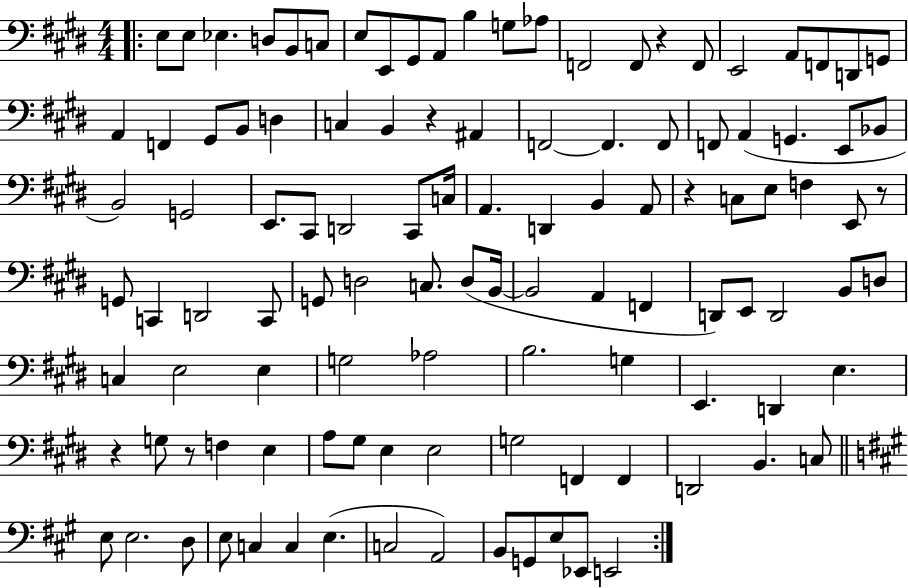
{
  \clef bass
  \numericTimeSignature
  \time 4/4
  \key e \major
  \repeat volta 2 { \bar ".|:" e8 e8 ees4. d8 b,8 c8 | e8 e,8 gis,8 a,8 b4 g8 aes8 | f,2 f,8 r4 f,8 | e,2 a,8 f,8 d,8 g,8 | \break a,4 f,4 gis,8 b,8 d4 | c4 b,4 r4 ais,4 | f,2~ f,4. f,8 | f,8 a,4( g,4. e,8 bes,8 | \break b,2) g,2 | e,8. cis,8 d,2 cis,8 c16 | a,4. d,4 b,4 a,8 | r4 c8 e8 f4 e,8 r8 | \break g,8 c,4 d,2 c,8 | g,8 d2 c8. d8( b,16~ | b,2 a,4 f,4 | d,8) e,8 d,2 b,8 d8 | \break c4 e2 e4 | g2 aes2 | b2. g4 | e,4. d,4 e4. | \break r4 g8 r8 f4 e4 | a8 gis8 e4 e2 | g2 f,4 f,4 | d,2 b,4. c8 | \break \bar "||" \break \key a \major e8 e2. d8 | e8 c4 c4 e4.( | c2 a,2) | b,8 g,8 e8 ees,8 e,2 | \break }
}